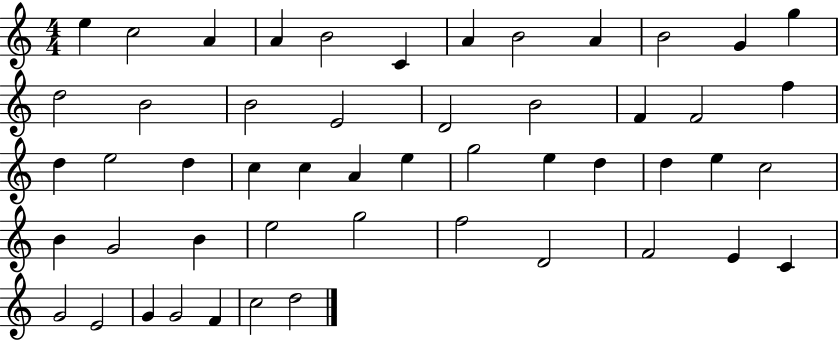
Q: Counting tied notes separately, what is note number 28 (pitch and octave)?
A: E5